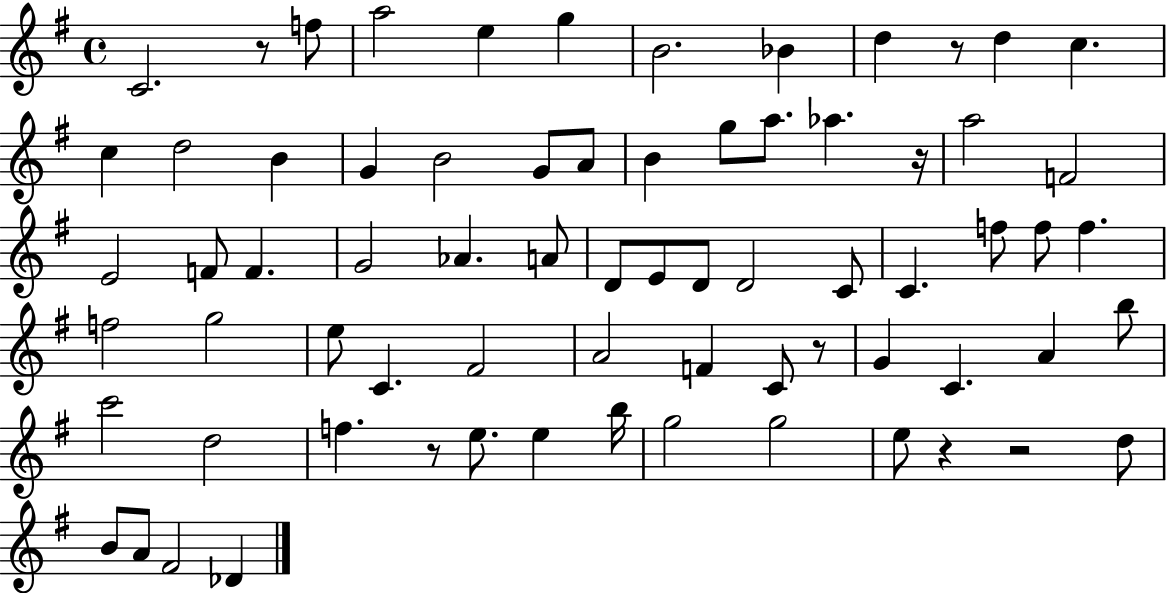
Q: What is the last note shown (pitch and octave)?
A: Db4